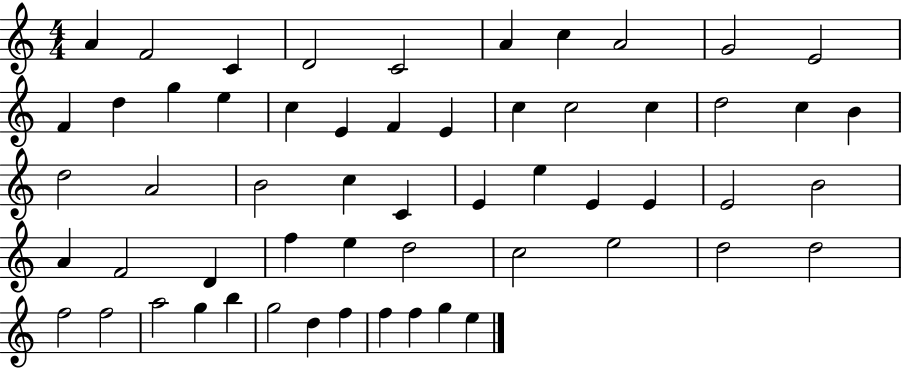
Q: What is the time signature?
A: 4/4